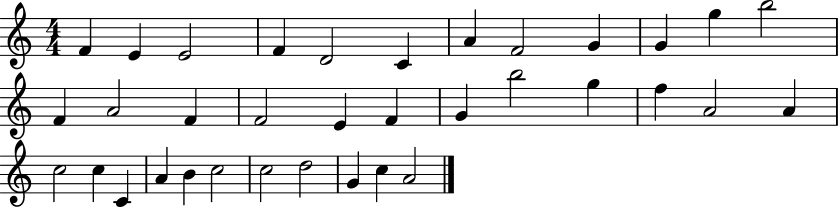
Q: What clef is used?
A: treble